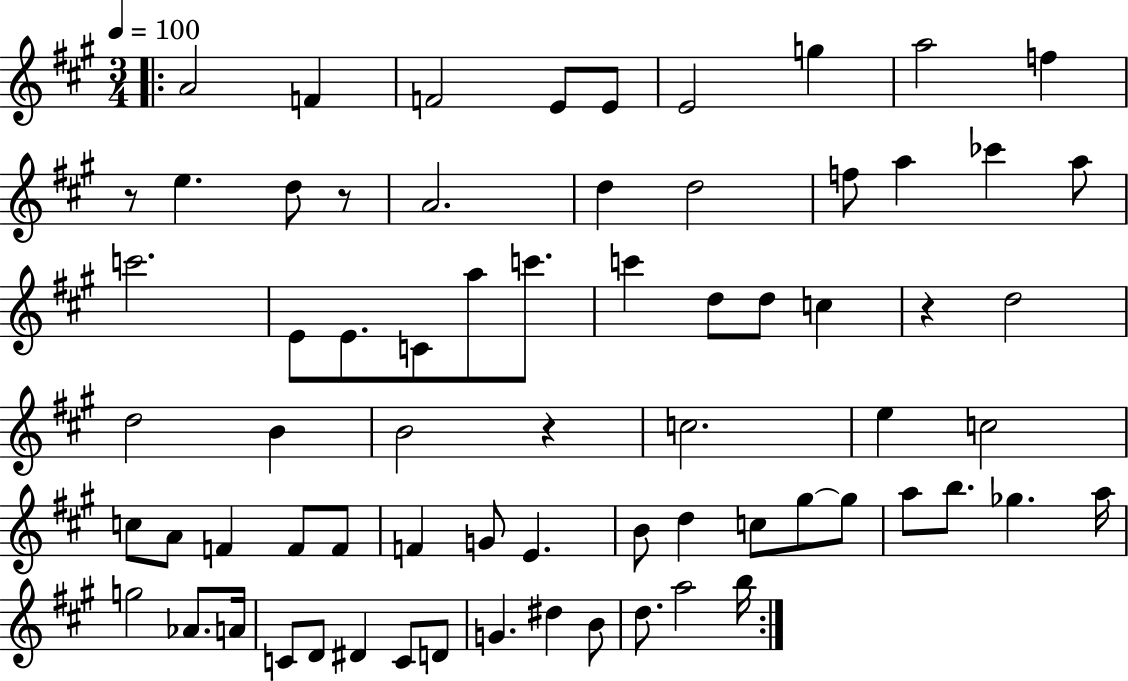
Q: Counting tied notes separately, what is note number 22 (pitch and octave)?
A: C4